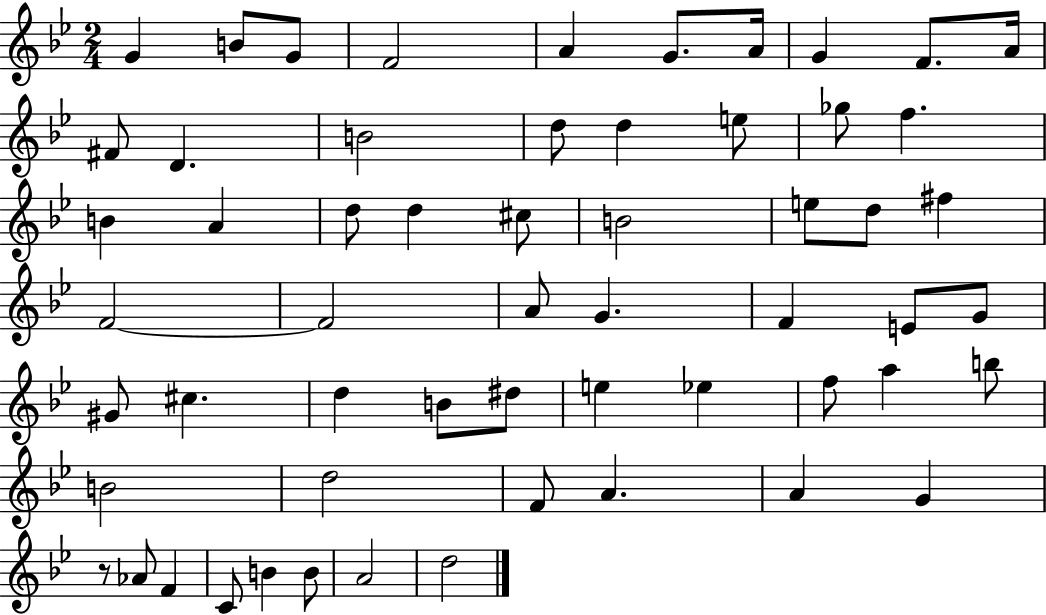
G4/q B4/e G4/e F4/h A4/q G4/e. A4/s G4/q F4/e. A4/s F#4/e D4/q. B4/h D5/e D5/q E5/e Gb5/e F5/q. B4/q A4/q D5/e D5/q C#5/e B4/h E5/e D5/e F#5/q F4/h F4/h A4/e G4/q. F4/q E4/e G4/e G#4/e C#5/q. D5/q B4/e D#5/e E5/q Eb5/q F5/e A5/q B5/e B4/h D5/h F4/e A4/q. A4/q G4/q R/e Ab4/e F4/q C4/e B4/q B4/e A4/h D5/h